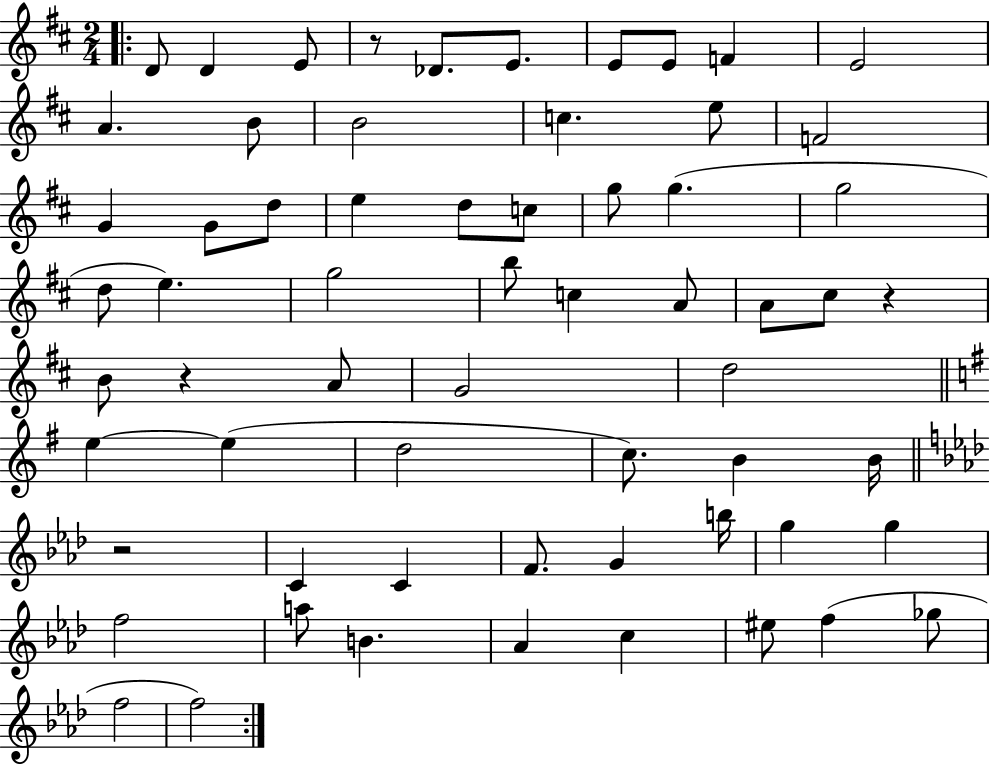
{
  \clef treble
  \numericTimeSignature
  \time 2/4
  \key d \major
  \repeat volta 2 { \bar ".|:" d'8 d'4 e'8 | r8 des'8. e'8. | e'8 e'8 f'4 | e'2 | \break a'4. b'8 | b'2 | c''4. e''8 | f'2 | \break g'4 g'8 d''8 | e''4 d''8 c''8 | g''8 g''4.( | g''2 | \break d''8 e''4.) | g''2 | b''8 c''4 a'8 | a'8 cis''8 r4 | \break b'8 r4 a'8 | g'2 | d''2 | \bar "||" \break \key e \minor e''4~ e''4( | d''2 | c''8.) b'4 b'16 | \bar "||" \break \key aes \major r2 | c'4 c'4 | f'8. g'4 b''16 | g''4 g''4 | \break f''2 | a''8 b'4. | aes'4 c''4 | eis''8 f''4( ges''8 | \break f''2 | f''2) | }
}